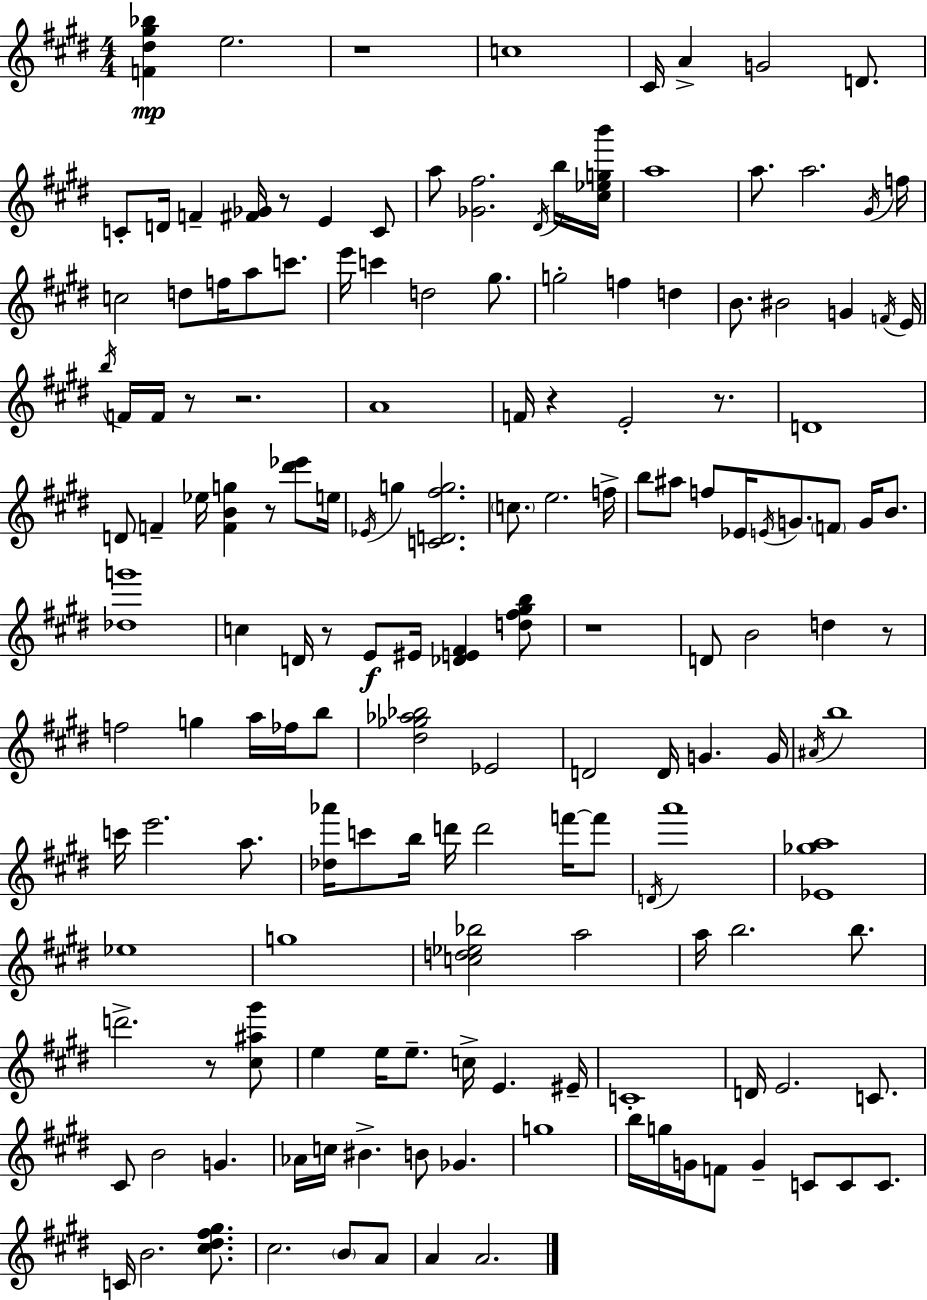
[F4,D#5,G#5,Bb5]/q E5/h. R/w C5/w C#4/s A4/q G4/h D4/e. C4/e D4/s F4/q [F#4,Gb4]/s R/e E4/q C4/e A5/e [Gb4,F#5]/h. {D#4/s} B5/s [C#5,Eb5,G5,B6]/s A5/w A5/e. A5/h. {G#4/s} F5/s C5/h D5/e F5/s A5/e C6/e. E6/s C6/q D5/h G#5/e. G5/h F5/q D5/q B4/e. B#4/h G4/q {F4/s} E4/s {B5/s} F4/s F4/s R/e R/h. A4/w F4/s R/q E4/h R/e. D4/w D4/e F4/q Eb5/s [F4,B4,G5]/q R/e [D#6,Eb6]/e E5/s {Eb4/s} G5/q [C4,D4,F#5,G5]/h. C5/e. E5/h. F5/s B5/e A#5/e F5/e Eb4/s {E4/s} G4/e. F4/e G4/s B4/e. [Db5,G6]/w C5/q D4/s R/e E4/e E#4/s [Db4,E4,F#4]/q [D5,F#5,G#5,B5]/e R/w D4/e B4/h D5/q R/e F5/h G5/q A5/s Fb5/s B5/e [D#5,Gb5,Ab5,Bb5]/h Eb4/h D4/h D4/s G4/q. G4/s {A#4/s} B5/w C6/s E6/h. A5/e. [Db5,Ab6]/s C6/e B5/s D6/s D6/h F6/s F6/e {D4/s} A6/w [Eb4,Gb5,A5]/w Eb5/w G5/w [C5,D5,Eb5,Bb5]/h A5/h A5/s B5/h. B5/e. D6/h. R/e [C#5,A#5,G#6]/e E5/q E5/s E5/e. C5/s E4/q. E#4/s C4/w D4/s E4/h. C4/e. C#4/e B4/h G4/q. Ab4/s C5/s B#4/q. B4/e Gb4/q. G5/w B5/s G5/s G4/s F4/e G4/q C4/e C4/e C4/e. C4/s B4/h. [C#5,D#5,F#5,G#5]/e. C#5/h. B4/e A4/e A4/q A4/h.